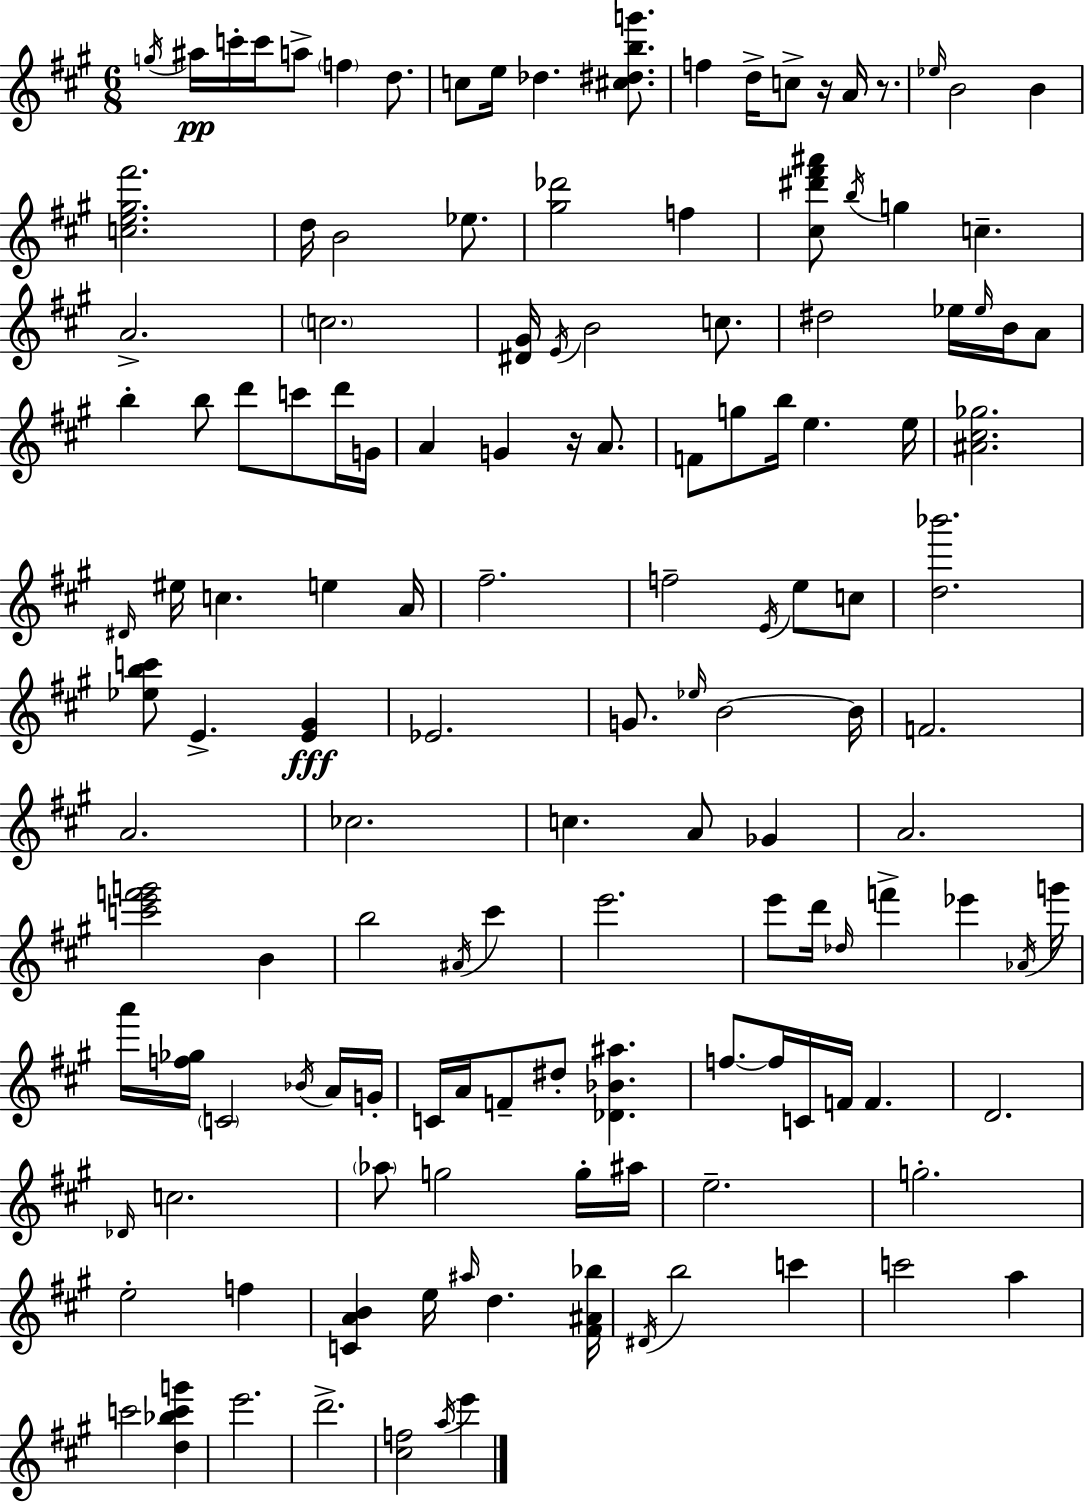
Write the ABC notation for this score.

X:1
T:
M:6/8
L:1/8
K:A
{/=g/2} !pp!^a/2 .=c'/2 =c'/2 !accent!=a =f2 d3/2 | =c e/2 _d3 [^c^db=g']3/2 | =f2 !accent!d/2 !accent!=c z/2 A/2 z3/2 | {_e/2} B4 B2 |
[=cegf']6 | d/2 B4 _e3/2 | [g_d']4 =f2 | [c^d'f'^a'] {/b/2} =g2 !tenuto!=c3 |
!accent!A6 | =c6 | [^DG]/2 {/E/2} B4 =c3/2 | ^d4 _e/2 {_e/2} B/2 A |
.b2 b d' =c' d'/2 =G/2 | A2 =G2 z/2 A3/2 | =F =g b/2 e3 e/2 | [^Ac_g]6 |
{^D/2} ^e/2 =c3 =e2 A/2 | !tenuto!f6 | !tenuto!=f4 {/E/2} e =c | [d_b']6 |
[_eb=c'] !accent!=E3 !fff![=EG]2 | _E6 | =G3/2 {_e/2} B4- B/2 | =F6 |
A6 | _c6 | =c3 A _G2 | A6 |
[=c'e'=f'=g']4 B2 | b4 {/^A/2} c'2 | e'6 | e' d'/2 {_d/2} !accent!=f'2 _e'2 {/_A/2} =g'/2 |
a'/2 [=f_g]/2 =C4 {/_B/2} A/2 .=G/2 | =C/2 A/2 !tenuto!=F .^d [_D_B^a]3 | =f3/2- =f/2 =C/2 =F/2 =F3 | D6 |
{_D/2} =c6 | _a =g4 .=g/2 ^a/2 | !tenuto!e6 | .=g6 |
.e4 =f2 | [=CAB]2 e/2 {^a/2} d3 [F^A_b]/2 | {/^D/2} b4 =c'2 | =c'4 a2 |
=c'4 [d_b=c'=g']2 | e'6 | !accent!d'6 | [c=f]4 {/a/2} e'2 |]